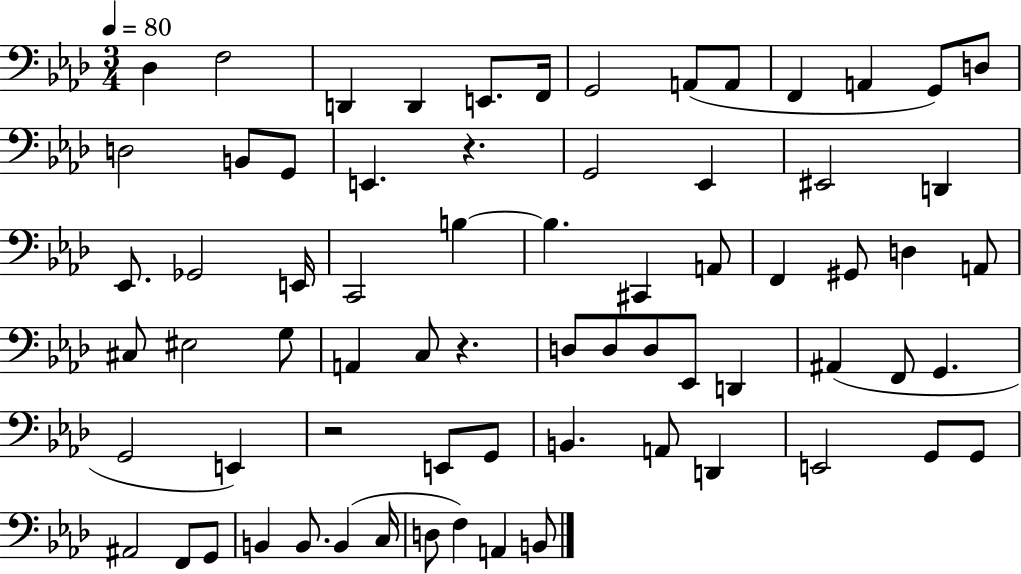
X:1
T:
M:3/4
L:1/8
Q:1/4=80
K:Ab clef=bass
D,2 F,4 | =D,,2 =D,,2 =E,,3/2 F,,/2 | G,,4 (=A,, =A,, | F,,2 =A,,2 G,,) =D, |
=D,4 =B,, G,, | =E,,3 z3 | G,,4 E,,2 | ^E,,4 =D,,2 |
E,,3/2 _G,,4 =E,,/2 | C,,4 =B,2- | =B,3 ^C,,2 =A,, | F,,2 ^G,, =D,2 =A,, |
^C, ^E,4 G, | =A,,2 C, z3 | =D, =D, =D, E,, =D,,2 | (^A,,2 F,, G,,3 |
G,,4 =E,,2) | z4 =E,, G,, | =B,,3 =A,, =D,,2 | =E,,4 G,, G,, |
^A,,4 F,, G,, | =B,,2 =B,,3/2 (=B,,2 C,/2 | =D, F,2) =A,,2 =B,, |]